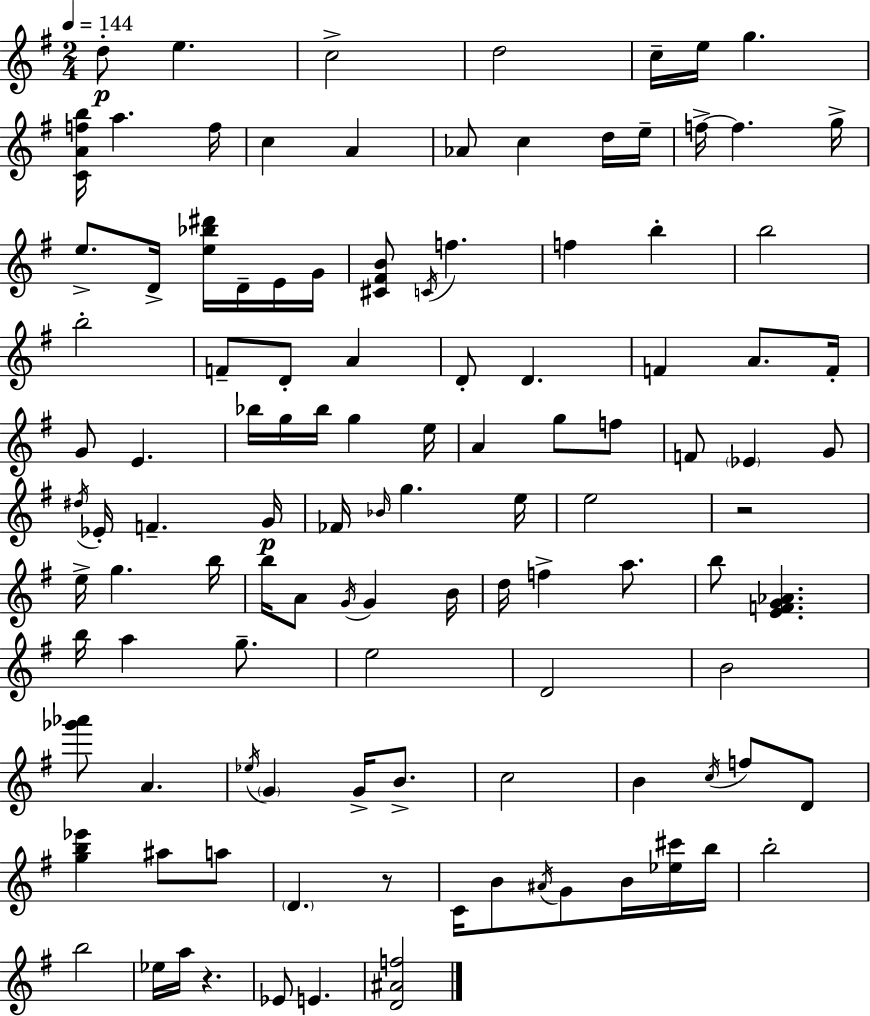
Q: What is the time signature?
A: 2/4